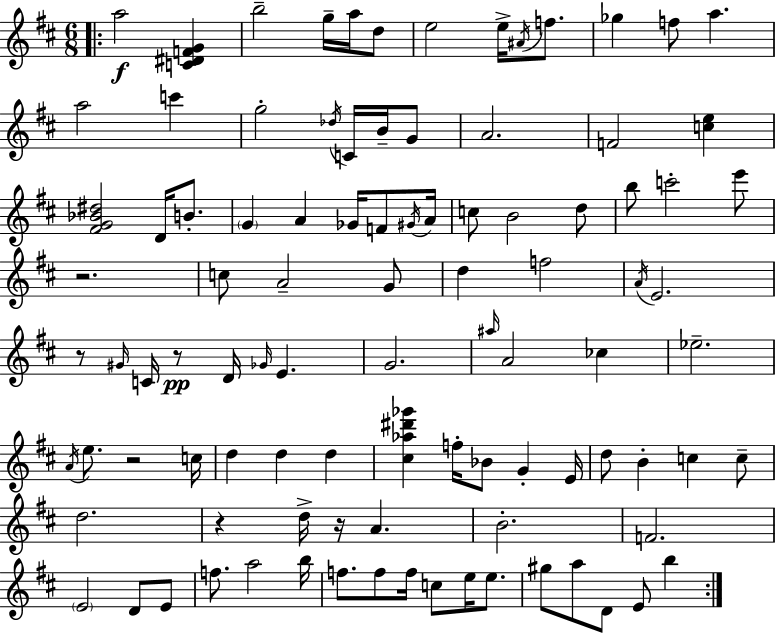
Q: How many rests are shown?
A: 6